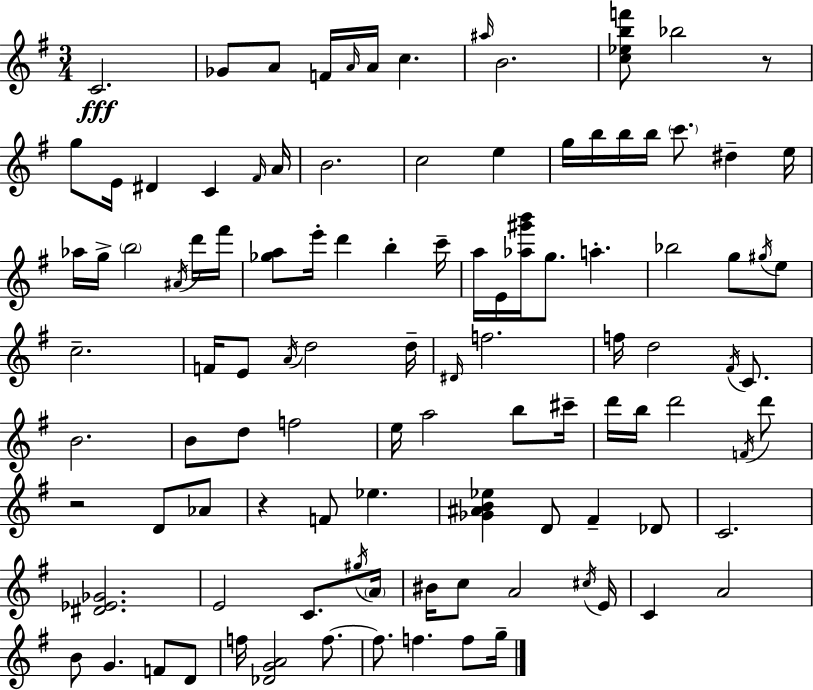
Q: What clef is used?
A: treble